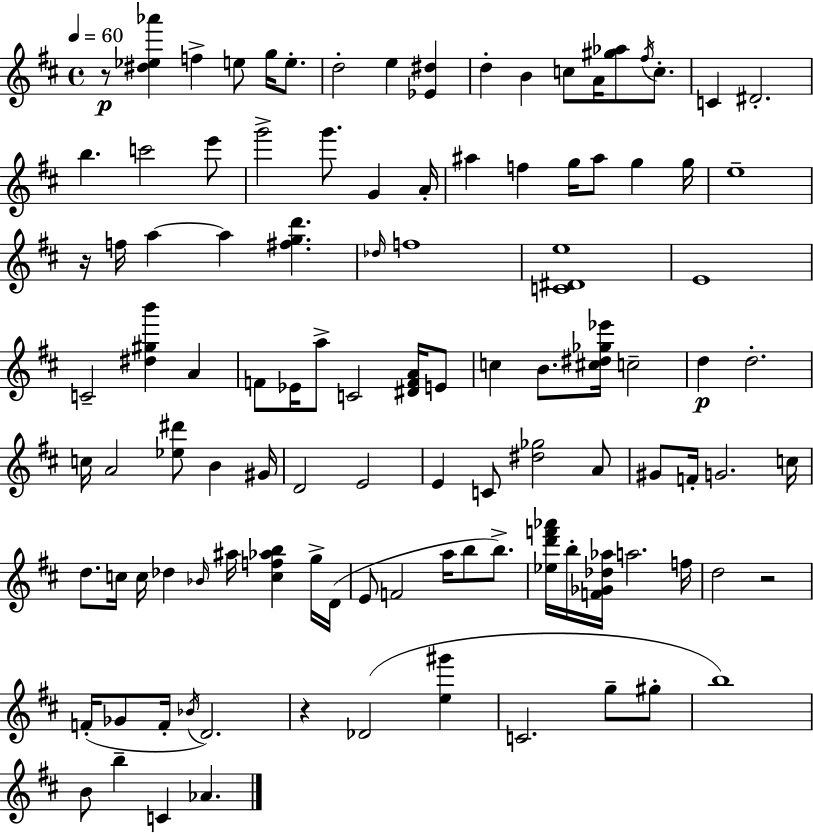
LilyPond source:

{
  \clef treble
  \time 4/4
  \defaultTimeSignature
  \key d \major
  \tempo 4 = 60
  r8\p <dis'' ees'' aes'''>4 f''4-> e''8 g''16 e''8.-. | d''2-. e''4 <ees' dis''>4 | d''4-. b'4 c''8 a'16 <gis'' aes''>8 \acciaccatura { fis''16 } c''8.-. | c'4 dis'2.-. | \break b''4. c'''2 e'''8 | g'''2-> g'''8. g'4 a'16-. | ais''4 f''4 g''16 ais''8 g''4 g''16 | e''1-- | \break r16 f''16 a''4~ a''4 <fis'' g'' d'''>4. | \grace { des''16 } f''1 | <c' dis' e''>1 | e'1 | \break c'2-- <dis'' gis'' b'''>4 a'4 | f'8 ees'16 a''8-> c'2 <dis' f' a'>16 e'8 | c''4 b'8. <cis'' dis'' ges'' ees'''>16 c''2-- | d''4\p d''2.-. | \break c''16 a'2 <ees'' dis'''>8 b'4 gis'16 | d'2 e'2 | e'4 c'8 <dis'' ges''>2 a'8 | gis'8 f'16-. g'2. c''16 | \break d''8. c''16 c''16 des''4 \grace { bes'16 } ais''16 <c'' f'' aes'' b''>4 g''16-> d'16( | e'8 f'2 a''16 b''8 b''8.->) | <ees'' d''' f''' aes'''>16 b''16-. <f' ges' des'' aes''>16 a''2. f''16 | d''2 r2 | \break f'16-.( ges'8 f'16-. \acciaccatura { bes'16 } d'2.) | r4 des'2( <e'' gis'''>4 | c'2. g''8-- gis''8-. | b''1) | \break b'8 b''4-- c'4 aes'4. | \bar "|."
}